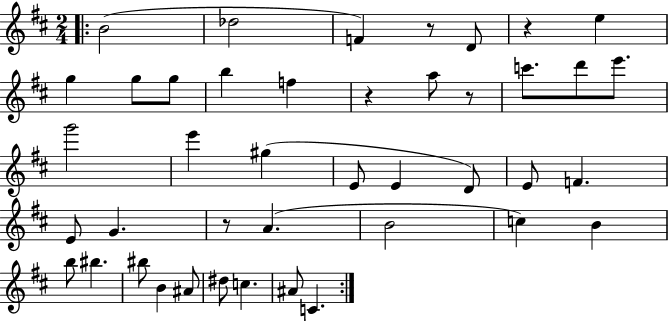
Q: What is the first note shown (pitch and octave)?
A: B4